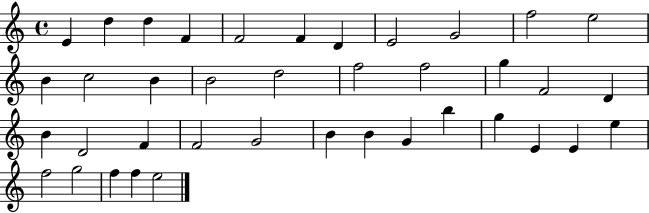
X:1
T:
M:C
L:1/8
K:C
E2 d2 d2 F2 | F4 F2 D2 | E4 G4 | f4 e4 |
B2 c4 B2 | B4 d4 | f4 f4 | g2 F4 D2 |
B2 D4 F2 | F4 G4 | B2 B2 G2 b2 | g2 E2 E2 e2 |
f4 g4 | f2 f2 e4 |]